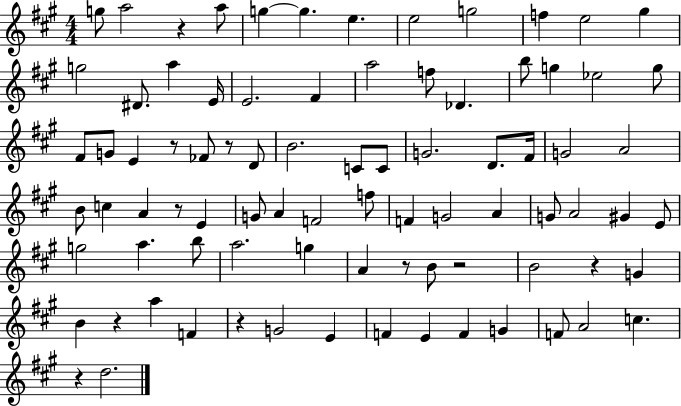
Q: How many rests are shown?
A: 10